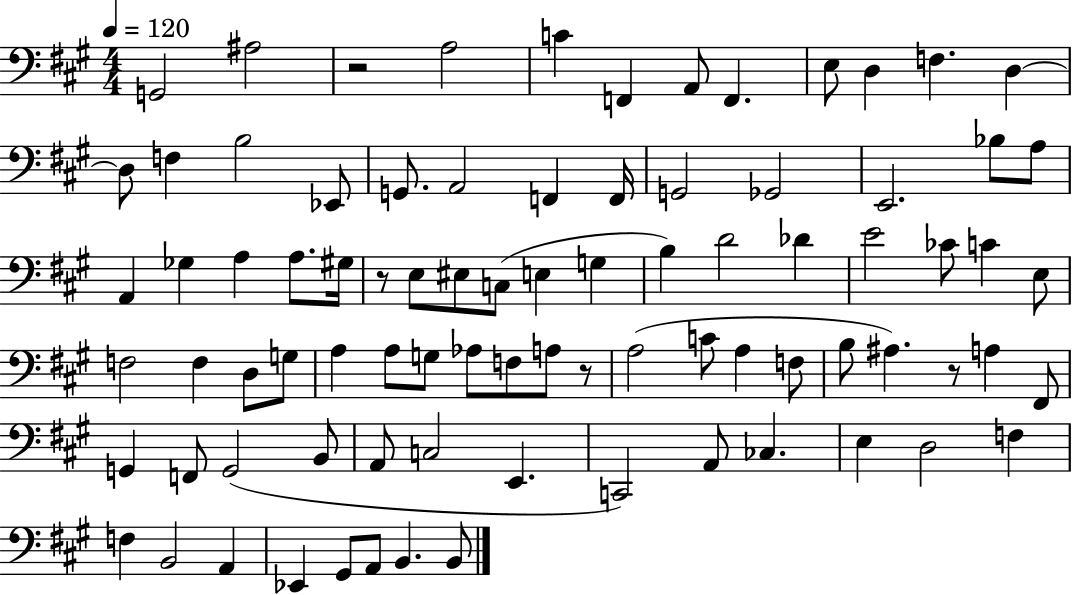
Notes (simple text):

G2/h A#3/h R/h A3/h C4/q F2/q A2/e F2/q. E3/e D3/q F3/q. D3/q D3/e F3/q B3/h Eb2/e G2/e. A2/h F2/q F2/s G2/h Gb2/h E2/h. Bb3/e A3/e A2/q Gb3/q A3/q A3/e. G#3/s R/e E3/e E#3/e C3/e E3/q G3/q B3/q D4/h Db4/q E4/h Cb4/e C4/q E3/e F3/h F3/q D3/e G3/e A3/q A3/e G3/e Ab3/e F3/e A3/e R/e A3/h C4/e A3/q F3/e B3/e A#3/q. R/e A3/q F#2/e G2/q F2/e G2/h B2/e A2/e C3/h E2/q. C2/h A2/e Cb3/q. E3/q D3/h F3/q F3/q B2/h A2/q Eb2/q G#2/e A2/e B2/q. B2/e